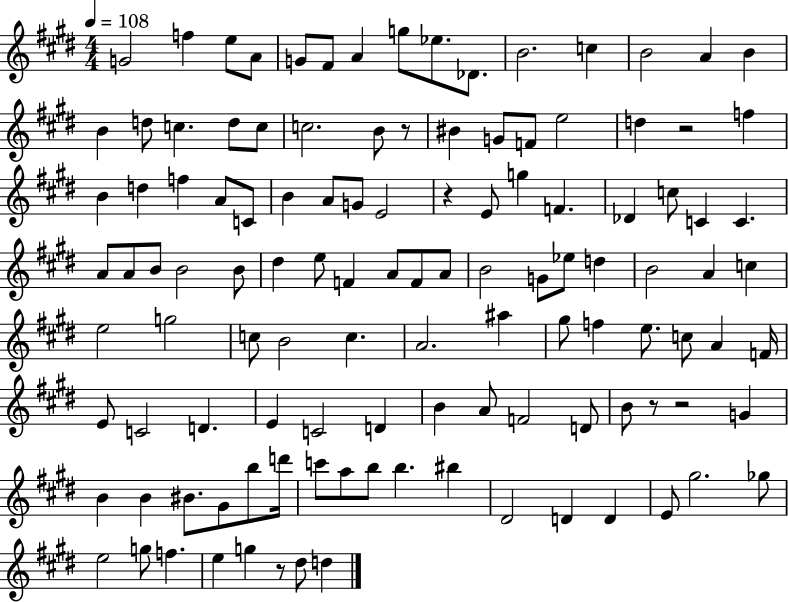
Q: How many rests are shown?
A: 6